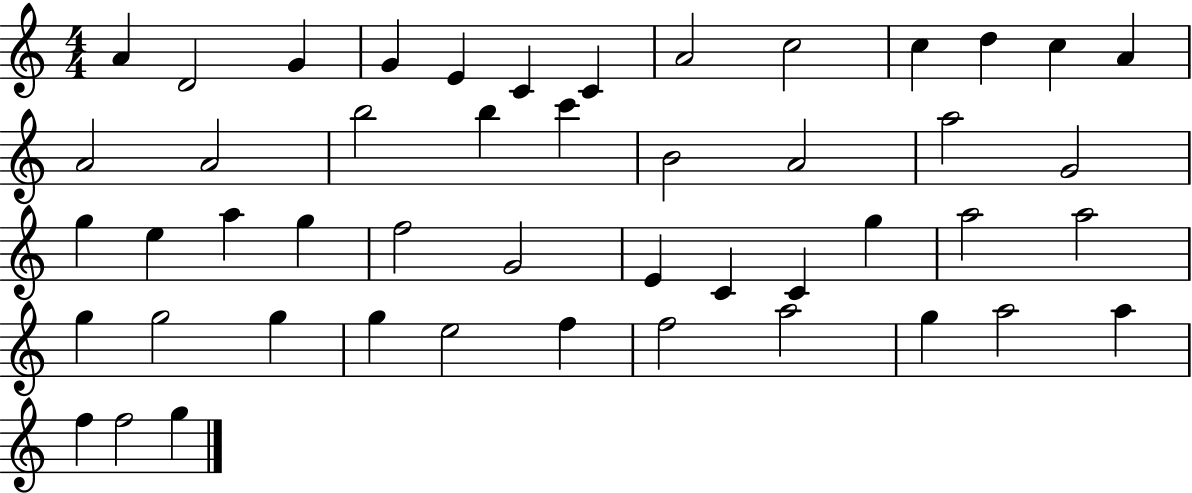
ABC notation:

X:1
T:
M:4/4
L:1/8
K:C
A2 D4 G2 | G2 E2 C2 C2 | A4 c4 | c2 d2 c2 A2 |
A4 A4 | b4 b2 c'2 | B4 A4 | a4 G4 |
g2 e2 a2 g2 | f4 G4 | E2 C2 C2 g2 | a4 a4 |
g2 g4 g2 | g2 e4 f2 | f4 a4 | g2 a4 a2 |
f2 f4 g2 |]